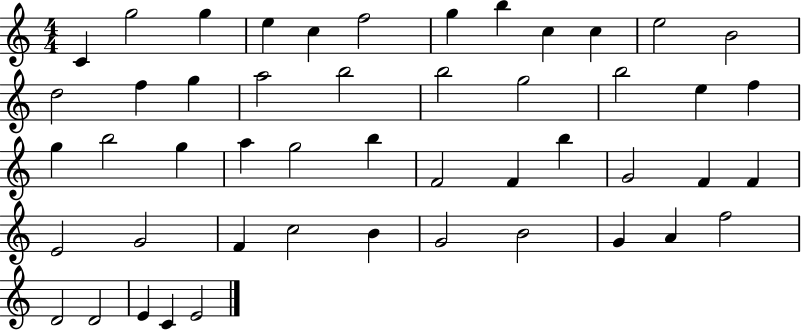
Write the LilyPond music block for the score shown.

{
  \clef treble
  \numericTimeSignature
  \time 4/4
  \key c \major
  c'4 g''2 g''4 | e''4 c''4 f''2 | g''4 b''4 c''4 c''4 | e''2 b'2 | \break d''2 f''4 g''4 | a''2 b''2 | b''2 g''2 | b''2 e''4 f''4 | \break g''4 b''2 g''4 | a''4 g''2 b''4 | f'2 f'4 b''4 | g'2 f'4 f'4 | \break e'2 g'2 | f'4 c''2 b'4 | g'2 b'2 | g'4 a'4 f''2 | \break d'2 d'2 | e'4 c'4 e'2 | \bar "|."
}